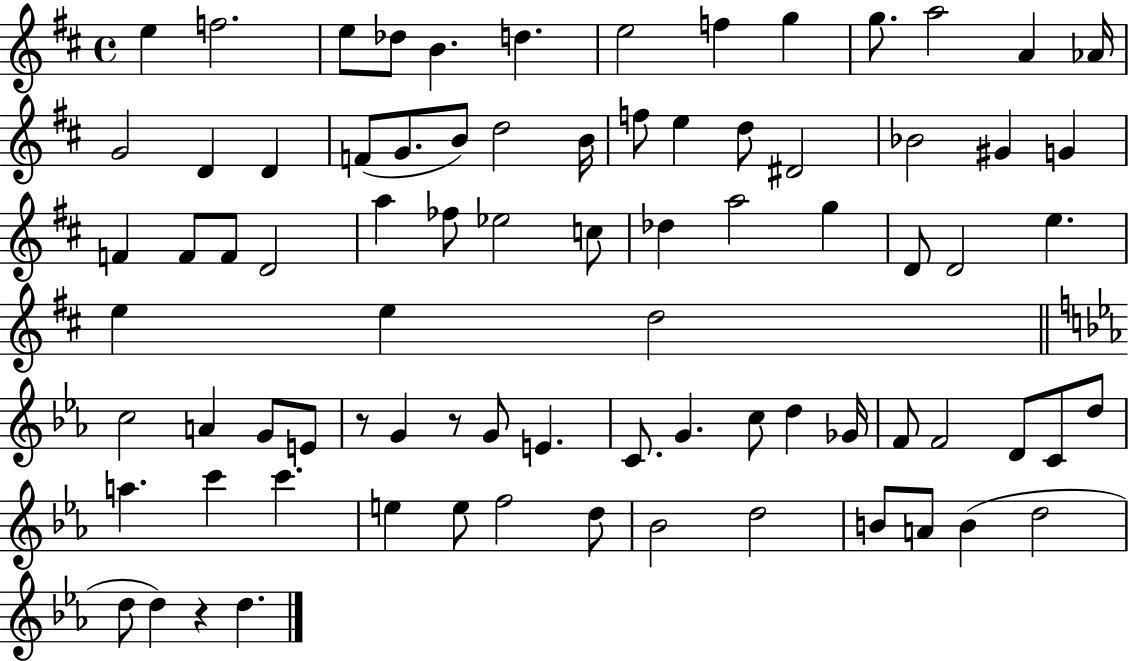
E5/q F5/h. E5/e Db5/e B4/q. D5/q. E5/h F5/q G5/q G5/e. A5/h A4/q Ab4/s G4/h D4/q D4/q F4/e G4/e. B4/e D5/h B4/s F5/e E5/q D5/e D#4/h Bb4/h G#4/q G4/q F4/q F4/e F4/e D4/h A5/q Fb5/e Eb5/h C5/e Db5/q A5/h G5/q D4/e D4/h E5/q. E5/q E5/q D5/h C5/h A4/q G4/e E4/e R/e G4/q R/e G4/e E4/q. C4/e. G4/q. C5/e D5/q Gb4/s F4/e F4/h D4/e C4/e D5/e A5/q. C6/q C6/q. E5/q E5/e F5/h D5/e Bb4/h D5/h B4/e A4/e B4/q D5/h D5/e D5/q R/q D5/q.